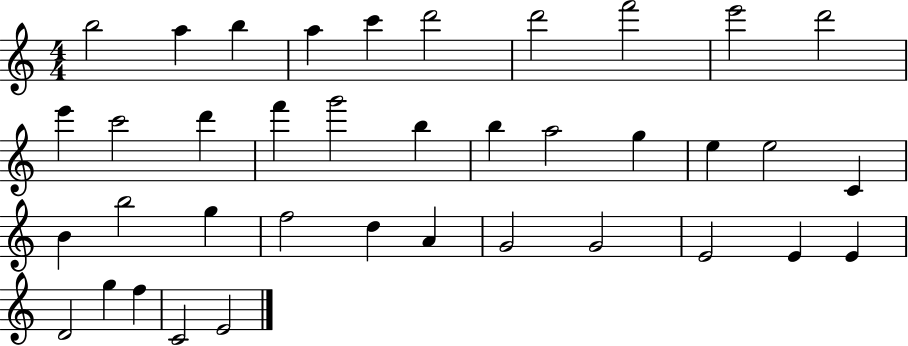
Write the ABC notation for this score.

X:1
T:
M:4/4
L:1/8
K:C
b4 a2 b2 | a2 c'2 d'4 | d'4 f'4 | e'4 d'4 |
e'2 c'4 d'2 | f'2 g'4 b2 | b2 a4 g2 | e2 e4 C2 |
B2 b4 g2 | f4 d2 A2 | G4 G4 | E4 E2 E2 |
D4 g2 f2 | C4 E4 |]